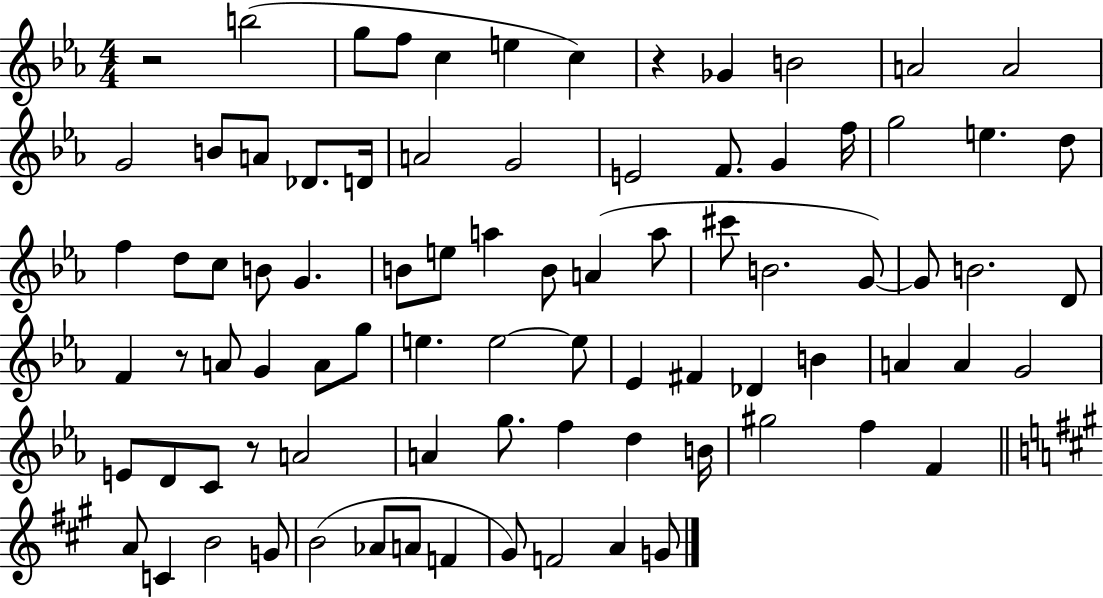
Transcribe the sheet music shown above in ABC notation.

X:1
T:
M:4/4
L:1/8
K:Eb
z4 (=b4 | g f c2 =e2 c2) | z2 _G2 =B4 | =A4 =A4 |
G4 =B =A _D3/2 =D/2 | =A4 G4 | =E4 F3/2 G2 f/2 | g4 =e3 d |
f2 d c =B G3 | =B =e =a2 =B (=A2 =a | ^c' =B6 G-) | G =B6 D |
F2 z =A G2 =A g | =e3 =e4- =e | E2 ^F2 _D2 =B2 | =A2 =A2 G4 |
=E D C z =A4 | =A2 g3/2 f2 d2 =B/2 | ^g4 f2 F2 ||
K:A
A =C2 B4 =G | (B4 _A =A =F2 | G) =F4 A2 =G |]